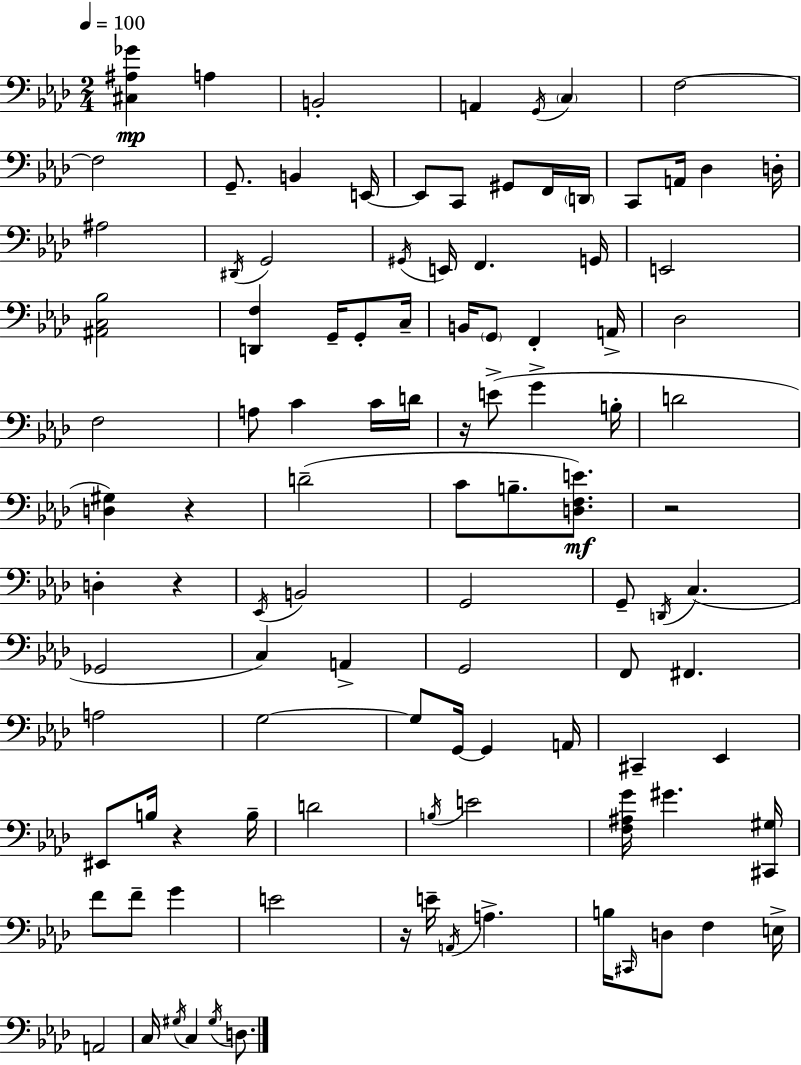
[C#3,A#3,Gb4]/q A3/q B2/h A2/q {G2/s} C3/q F3/h F3/h G2/e. B2/q E2/s E2/e C2/e G#2/e F2/s D2/s C2/e A2/s Db3/q D3/s A#3/h {D#2/s} G2/h {G#2/s} E2/s F2/q. G2/s E2/h [A#2,C3,Bb3]/h [D2,F3]/q G2/s G2/e C3/s B2/s G2/e F2/q A2/s Db3/h F3/h A3/e C4/q C4/s D4/s R/s E4/e G4/q B3/s D4/h [D3,G#3]/q R/q D4/h C4/e B3/e. [D3,F3,E4]/e. R/h D3/q R/q {Eb2/s} B2/h G2/h G2/e {D2/s} C3/q. Gb2/h C3/q A2/q G2/h F2/e F#2/q. A3/h G3/h G3/e G2/s G2/q A2/s C#2/q Eb2/q E#2/e B3/s R/q B3/s D4/h {B3/s} E4/h [F3,A#3,G4]/s G#4/q. [C#2,G#3]/s F4/e F4/e G4/q E4/h R/s E4/s {A2/s} A3/q. B3/s {C#2/s} D3/e F3/q E3/s A2/h C3/s {G#3/s} C3/q {G#3/s} D3/e.